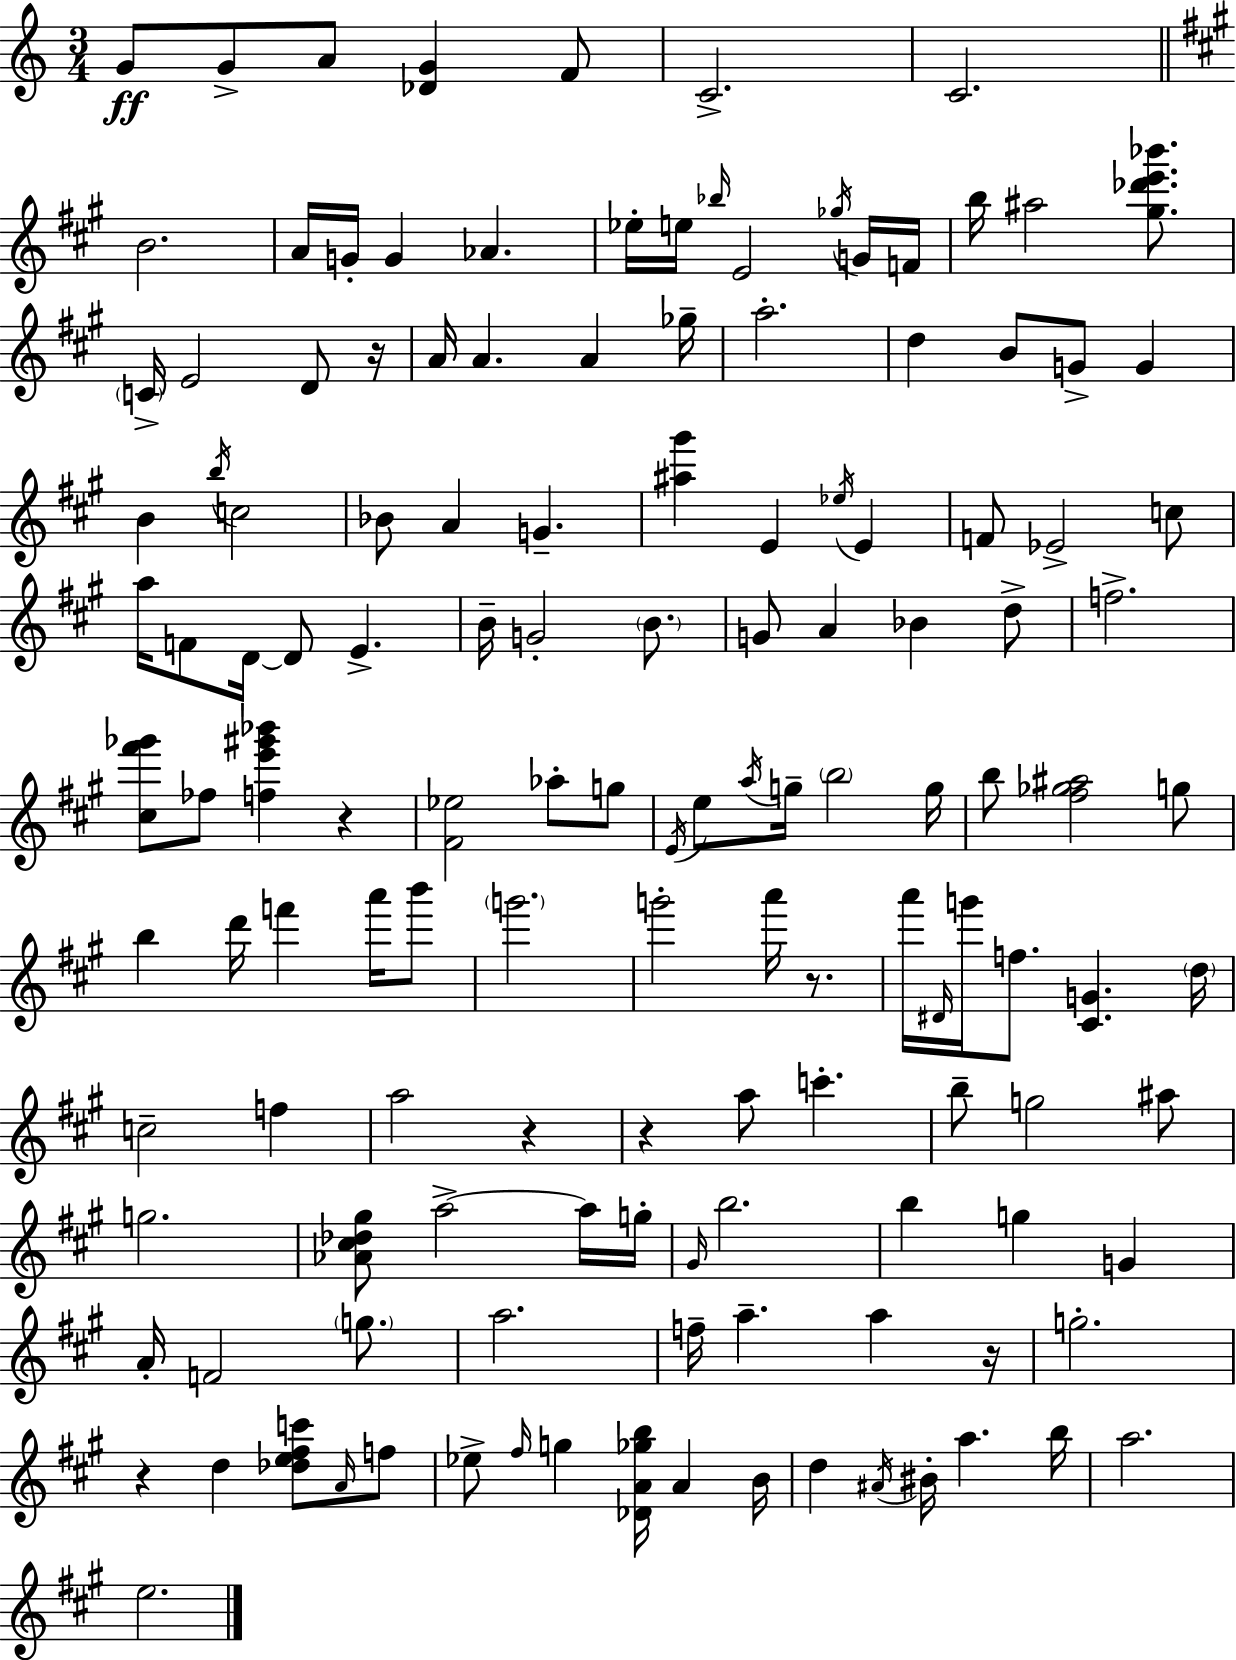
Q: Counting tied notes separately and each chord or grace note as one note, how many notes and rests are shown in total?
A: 139